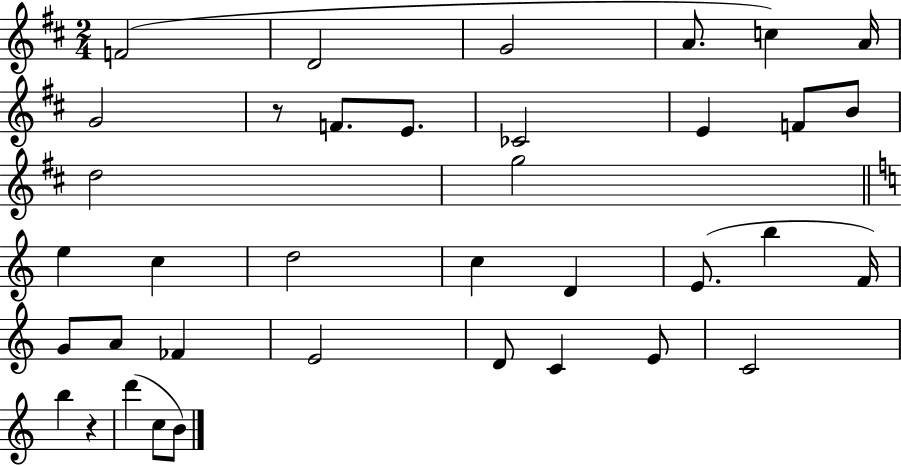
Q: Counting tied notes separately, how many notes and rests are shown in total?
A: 37